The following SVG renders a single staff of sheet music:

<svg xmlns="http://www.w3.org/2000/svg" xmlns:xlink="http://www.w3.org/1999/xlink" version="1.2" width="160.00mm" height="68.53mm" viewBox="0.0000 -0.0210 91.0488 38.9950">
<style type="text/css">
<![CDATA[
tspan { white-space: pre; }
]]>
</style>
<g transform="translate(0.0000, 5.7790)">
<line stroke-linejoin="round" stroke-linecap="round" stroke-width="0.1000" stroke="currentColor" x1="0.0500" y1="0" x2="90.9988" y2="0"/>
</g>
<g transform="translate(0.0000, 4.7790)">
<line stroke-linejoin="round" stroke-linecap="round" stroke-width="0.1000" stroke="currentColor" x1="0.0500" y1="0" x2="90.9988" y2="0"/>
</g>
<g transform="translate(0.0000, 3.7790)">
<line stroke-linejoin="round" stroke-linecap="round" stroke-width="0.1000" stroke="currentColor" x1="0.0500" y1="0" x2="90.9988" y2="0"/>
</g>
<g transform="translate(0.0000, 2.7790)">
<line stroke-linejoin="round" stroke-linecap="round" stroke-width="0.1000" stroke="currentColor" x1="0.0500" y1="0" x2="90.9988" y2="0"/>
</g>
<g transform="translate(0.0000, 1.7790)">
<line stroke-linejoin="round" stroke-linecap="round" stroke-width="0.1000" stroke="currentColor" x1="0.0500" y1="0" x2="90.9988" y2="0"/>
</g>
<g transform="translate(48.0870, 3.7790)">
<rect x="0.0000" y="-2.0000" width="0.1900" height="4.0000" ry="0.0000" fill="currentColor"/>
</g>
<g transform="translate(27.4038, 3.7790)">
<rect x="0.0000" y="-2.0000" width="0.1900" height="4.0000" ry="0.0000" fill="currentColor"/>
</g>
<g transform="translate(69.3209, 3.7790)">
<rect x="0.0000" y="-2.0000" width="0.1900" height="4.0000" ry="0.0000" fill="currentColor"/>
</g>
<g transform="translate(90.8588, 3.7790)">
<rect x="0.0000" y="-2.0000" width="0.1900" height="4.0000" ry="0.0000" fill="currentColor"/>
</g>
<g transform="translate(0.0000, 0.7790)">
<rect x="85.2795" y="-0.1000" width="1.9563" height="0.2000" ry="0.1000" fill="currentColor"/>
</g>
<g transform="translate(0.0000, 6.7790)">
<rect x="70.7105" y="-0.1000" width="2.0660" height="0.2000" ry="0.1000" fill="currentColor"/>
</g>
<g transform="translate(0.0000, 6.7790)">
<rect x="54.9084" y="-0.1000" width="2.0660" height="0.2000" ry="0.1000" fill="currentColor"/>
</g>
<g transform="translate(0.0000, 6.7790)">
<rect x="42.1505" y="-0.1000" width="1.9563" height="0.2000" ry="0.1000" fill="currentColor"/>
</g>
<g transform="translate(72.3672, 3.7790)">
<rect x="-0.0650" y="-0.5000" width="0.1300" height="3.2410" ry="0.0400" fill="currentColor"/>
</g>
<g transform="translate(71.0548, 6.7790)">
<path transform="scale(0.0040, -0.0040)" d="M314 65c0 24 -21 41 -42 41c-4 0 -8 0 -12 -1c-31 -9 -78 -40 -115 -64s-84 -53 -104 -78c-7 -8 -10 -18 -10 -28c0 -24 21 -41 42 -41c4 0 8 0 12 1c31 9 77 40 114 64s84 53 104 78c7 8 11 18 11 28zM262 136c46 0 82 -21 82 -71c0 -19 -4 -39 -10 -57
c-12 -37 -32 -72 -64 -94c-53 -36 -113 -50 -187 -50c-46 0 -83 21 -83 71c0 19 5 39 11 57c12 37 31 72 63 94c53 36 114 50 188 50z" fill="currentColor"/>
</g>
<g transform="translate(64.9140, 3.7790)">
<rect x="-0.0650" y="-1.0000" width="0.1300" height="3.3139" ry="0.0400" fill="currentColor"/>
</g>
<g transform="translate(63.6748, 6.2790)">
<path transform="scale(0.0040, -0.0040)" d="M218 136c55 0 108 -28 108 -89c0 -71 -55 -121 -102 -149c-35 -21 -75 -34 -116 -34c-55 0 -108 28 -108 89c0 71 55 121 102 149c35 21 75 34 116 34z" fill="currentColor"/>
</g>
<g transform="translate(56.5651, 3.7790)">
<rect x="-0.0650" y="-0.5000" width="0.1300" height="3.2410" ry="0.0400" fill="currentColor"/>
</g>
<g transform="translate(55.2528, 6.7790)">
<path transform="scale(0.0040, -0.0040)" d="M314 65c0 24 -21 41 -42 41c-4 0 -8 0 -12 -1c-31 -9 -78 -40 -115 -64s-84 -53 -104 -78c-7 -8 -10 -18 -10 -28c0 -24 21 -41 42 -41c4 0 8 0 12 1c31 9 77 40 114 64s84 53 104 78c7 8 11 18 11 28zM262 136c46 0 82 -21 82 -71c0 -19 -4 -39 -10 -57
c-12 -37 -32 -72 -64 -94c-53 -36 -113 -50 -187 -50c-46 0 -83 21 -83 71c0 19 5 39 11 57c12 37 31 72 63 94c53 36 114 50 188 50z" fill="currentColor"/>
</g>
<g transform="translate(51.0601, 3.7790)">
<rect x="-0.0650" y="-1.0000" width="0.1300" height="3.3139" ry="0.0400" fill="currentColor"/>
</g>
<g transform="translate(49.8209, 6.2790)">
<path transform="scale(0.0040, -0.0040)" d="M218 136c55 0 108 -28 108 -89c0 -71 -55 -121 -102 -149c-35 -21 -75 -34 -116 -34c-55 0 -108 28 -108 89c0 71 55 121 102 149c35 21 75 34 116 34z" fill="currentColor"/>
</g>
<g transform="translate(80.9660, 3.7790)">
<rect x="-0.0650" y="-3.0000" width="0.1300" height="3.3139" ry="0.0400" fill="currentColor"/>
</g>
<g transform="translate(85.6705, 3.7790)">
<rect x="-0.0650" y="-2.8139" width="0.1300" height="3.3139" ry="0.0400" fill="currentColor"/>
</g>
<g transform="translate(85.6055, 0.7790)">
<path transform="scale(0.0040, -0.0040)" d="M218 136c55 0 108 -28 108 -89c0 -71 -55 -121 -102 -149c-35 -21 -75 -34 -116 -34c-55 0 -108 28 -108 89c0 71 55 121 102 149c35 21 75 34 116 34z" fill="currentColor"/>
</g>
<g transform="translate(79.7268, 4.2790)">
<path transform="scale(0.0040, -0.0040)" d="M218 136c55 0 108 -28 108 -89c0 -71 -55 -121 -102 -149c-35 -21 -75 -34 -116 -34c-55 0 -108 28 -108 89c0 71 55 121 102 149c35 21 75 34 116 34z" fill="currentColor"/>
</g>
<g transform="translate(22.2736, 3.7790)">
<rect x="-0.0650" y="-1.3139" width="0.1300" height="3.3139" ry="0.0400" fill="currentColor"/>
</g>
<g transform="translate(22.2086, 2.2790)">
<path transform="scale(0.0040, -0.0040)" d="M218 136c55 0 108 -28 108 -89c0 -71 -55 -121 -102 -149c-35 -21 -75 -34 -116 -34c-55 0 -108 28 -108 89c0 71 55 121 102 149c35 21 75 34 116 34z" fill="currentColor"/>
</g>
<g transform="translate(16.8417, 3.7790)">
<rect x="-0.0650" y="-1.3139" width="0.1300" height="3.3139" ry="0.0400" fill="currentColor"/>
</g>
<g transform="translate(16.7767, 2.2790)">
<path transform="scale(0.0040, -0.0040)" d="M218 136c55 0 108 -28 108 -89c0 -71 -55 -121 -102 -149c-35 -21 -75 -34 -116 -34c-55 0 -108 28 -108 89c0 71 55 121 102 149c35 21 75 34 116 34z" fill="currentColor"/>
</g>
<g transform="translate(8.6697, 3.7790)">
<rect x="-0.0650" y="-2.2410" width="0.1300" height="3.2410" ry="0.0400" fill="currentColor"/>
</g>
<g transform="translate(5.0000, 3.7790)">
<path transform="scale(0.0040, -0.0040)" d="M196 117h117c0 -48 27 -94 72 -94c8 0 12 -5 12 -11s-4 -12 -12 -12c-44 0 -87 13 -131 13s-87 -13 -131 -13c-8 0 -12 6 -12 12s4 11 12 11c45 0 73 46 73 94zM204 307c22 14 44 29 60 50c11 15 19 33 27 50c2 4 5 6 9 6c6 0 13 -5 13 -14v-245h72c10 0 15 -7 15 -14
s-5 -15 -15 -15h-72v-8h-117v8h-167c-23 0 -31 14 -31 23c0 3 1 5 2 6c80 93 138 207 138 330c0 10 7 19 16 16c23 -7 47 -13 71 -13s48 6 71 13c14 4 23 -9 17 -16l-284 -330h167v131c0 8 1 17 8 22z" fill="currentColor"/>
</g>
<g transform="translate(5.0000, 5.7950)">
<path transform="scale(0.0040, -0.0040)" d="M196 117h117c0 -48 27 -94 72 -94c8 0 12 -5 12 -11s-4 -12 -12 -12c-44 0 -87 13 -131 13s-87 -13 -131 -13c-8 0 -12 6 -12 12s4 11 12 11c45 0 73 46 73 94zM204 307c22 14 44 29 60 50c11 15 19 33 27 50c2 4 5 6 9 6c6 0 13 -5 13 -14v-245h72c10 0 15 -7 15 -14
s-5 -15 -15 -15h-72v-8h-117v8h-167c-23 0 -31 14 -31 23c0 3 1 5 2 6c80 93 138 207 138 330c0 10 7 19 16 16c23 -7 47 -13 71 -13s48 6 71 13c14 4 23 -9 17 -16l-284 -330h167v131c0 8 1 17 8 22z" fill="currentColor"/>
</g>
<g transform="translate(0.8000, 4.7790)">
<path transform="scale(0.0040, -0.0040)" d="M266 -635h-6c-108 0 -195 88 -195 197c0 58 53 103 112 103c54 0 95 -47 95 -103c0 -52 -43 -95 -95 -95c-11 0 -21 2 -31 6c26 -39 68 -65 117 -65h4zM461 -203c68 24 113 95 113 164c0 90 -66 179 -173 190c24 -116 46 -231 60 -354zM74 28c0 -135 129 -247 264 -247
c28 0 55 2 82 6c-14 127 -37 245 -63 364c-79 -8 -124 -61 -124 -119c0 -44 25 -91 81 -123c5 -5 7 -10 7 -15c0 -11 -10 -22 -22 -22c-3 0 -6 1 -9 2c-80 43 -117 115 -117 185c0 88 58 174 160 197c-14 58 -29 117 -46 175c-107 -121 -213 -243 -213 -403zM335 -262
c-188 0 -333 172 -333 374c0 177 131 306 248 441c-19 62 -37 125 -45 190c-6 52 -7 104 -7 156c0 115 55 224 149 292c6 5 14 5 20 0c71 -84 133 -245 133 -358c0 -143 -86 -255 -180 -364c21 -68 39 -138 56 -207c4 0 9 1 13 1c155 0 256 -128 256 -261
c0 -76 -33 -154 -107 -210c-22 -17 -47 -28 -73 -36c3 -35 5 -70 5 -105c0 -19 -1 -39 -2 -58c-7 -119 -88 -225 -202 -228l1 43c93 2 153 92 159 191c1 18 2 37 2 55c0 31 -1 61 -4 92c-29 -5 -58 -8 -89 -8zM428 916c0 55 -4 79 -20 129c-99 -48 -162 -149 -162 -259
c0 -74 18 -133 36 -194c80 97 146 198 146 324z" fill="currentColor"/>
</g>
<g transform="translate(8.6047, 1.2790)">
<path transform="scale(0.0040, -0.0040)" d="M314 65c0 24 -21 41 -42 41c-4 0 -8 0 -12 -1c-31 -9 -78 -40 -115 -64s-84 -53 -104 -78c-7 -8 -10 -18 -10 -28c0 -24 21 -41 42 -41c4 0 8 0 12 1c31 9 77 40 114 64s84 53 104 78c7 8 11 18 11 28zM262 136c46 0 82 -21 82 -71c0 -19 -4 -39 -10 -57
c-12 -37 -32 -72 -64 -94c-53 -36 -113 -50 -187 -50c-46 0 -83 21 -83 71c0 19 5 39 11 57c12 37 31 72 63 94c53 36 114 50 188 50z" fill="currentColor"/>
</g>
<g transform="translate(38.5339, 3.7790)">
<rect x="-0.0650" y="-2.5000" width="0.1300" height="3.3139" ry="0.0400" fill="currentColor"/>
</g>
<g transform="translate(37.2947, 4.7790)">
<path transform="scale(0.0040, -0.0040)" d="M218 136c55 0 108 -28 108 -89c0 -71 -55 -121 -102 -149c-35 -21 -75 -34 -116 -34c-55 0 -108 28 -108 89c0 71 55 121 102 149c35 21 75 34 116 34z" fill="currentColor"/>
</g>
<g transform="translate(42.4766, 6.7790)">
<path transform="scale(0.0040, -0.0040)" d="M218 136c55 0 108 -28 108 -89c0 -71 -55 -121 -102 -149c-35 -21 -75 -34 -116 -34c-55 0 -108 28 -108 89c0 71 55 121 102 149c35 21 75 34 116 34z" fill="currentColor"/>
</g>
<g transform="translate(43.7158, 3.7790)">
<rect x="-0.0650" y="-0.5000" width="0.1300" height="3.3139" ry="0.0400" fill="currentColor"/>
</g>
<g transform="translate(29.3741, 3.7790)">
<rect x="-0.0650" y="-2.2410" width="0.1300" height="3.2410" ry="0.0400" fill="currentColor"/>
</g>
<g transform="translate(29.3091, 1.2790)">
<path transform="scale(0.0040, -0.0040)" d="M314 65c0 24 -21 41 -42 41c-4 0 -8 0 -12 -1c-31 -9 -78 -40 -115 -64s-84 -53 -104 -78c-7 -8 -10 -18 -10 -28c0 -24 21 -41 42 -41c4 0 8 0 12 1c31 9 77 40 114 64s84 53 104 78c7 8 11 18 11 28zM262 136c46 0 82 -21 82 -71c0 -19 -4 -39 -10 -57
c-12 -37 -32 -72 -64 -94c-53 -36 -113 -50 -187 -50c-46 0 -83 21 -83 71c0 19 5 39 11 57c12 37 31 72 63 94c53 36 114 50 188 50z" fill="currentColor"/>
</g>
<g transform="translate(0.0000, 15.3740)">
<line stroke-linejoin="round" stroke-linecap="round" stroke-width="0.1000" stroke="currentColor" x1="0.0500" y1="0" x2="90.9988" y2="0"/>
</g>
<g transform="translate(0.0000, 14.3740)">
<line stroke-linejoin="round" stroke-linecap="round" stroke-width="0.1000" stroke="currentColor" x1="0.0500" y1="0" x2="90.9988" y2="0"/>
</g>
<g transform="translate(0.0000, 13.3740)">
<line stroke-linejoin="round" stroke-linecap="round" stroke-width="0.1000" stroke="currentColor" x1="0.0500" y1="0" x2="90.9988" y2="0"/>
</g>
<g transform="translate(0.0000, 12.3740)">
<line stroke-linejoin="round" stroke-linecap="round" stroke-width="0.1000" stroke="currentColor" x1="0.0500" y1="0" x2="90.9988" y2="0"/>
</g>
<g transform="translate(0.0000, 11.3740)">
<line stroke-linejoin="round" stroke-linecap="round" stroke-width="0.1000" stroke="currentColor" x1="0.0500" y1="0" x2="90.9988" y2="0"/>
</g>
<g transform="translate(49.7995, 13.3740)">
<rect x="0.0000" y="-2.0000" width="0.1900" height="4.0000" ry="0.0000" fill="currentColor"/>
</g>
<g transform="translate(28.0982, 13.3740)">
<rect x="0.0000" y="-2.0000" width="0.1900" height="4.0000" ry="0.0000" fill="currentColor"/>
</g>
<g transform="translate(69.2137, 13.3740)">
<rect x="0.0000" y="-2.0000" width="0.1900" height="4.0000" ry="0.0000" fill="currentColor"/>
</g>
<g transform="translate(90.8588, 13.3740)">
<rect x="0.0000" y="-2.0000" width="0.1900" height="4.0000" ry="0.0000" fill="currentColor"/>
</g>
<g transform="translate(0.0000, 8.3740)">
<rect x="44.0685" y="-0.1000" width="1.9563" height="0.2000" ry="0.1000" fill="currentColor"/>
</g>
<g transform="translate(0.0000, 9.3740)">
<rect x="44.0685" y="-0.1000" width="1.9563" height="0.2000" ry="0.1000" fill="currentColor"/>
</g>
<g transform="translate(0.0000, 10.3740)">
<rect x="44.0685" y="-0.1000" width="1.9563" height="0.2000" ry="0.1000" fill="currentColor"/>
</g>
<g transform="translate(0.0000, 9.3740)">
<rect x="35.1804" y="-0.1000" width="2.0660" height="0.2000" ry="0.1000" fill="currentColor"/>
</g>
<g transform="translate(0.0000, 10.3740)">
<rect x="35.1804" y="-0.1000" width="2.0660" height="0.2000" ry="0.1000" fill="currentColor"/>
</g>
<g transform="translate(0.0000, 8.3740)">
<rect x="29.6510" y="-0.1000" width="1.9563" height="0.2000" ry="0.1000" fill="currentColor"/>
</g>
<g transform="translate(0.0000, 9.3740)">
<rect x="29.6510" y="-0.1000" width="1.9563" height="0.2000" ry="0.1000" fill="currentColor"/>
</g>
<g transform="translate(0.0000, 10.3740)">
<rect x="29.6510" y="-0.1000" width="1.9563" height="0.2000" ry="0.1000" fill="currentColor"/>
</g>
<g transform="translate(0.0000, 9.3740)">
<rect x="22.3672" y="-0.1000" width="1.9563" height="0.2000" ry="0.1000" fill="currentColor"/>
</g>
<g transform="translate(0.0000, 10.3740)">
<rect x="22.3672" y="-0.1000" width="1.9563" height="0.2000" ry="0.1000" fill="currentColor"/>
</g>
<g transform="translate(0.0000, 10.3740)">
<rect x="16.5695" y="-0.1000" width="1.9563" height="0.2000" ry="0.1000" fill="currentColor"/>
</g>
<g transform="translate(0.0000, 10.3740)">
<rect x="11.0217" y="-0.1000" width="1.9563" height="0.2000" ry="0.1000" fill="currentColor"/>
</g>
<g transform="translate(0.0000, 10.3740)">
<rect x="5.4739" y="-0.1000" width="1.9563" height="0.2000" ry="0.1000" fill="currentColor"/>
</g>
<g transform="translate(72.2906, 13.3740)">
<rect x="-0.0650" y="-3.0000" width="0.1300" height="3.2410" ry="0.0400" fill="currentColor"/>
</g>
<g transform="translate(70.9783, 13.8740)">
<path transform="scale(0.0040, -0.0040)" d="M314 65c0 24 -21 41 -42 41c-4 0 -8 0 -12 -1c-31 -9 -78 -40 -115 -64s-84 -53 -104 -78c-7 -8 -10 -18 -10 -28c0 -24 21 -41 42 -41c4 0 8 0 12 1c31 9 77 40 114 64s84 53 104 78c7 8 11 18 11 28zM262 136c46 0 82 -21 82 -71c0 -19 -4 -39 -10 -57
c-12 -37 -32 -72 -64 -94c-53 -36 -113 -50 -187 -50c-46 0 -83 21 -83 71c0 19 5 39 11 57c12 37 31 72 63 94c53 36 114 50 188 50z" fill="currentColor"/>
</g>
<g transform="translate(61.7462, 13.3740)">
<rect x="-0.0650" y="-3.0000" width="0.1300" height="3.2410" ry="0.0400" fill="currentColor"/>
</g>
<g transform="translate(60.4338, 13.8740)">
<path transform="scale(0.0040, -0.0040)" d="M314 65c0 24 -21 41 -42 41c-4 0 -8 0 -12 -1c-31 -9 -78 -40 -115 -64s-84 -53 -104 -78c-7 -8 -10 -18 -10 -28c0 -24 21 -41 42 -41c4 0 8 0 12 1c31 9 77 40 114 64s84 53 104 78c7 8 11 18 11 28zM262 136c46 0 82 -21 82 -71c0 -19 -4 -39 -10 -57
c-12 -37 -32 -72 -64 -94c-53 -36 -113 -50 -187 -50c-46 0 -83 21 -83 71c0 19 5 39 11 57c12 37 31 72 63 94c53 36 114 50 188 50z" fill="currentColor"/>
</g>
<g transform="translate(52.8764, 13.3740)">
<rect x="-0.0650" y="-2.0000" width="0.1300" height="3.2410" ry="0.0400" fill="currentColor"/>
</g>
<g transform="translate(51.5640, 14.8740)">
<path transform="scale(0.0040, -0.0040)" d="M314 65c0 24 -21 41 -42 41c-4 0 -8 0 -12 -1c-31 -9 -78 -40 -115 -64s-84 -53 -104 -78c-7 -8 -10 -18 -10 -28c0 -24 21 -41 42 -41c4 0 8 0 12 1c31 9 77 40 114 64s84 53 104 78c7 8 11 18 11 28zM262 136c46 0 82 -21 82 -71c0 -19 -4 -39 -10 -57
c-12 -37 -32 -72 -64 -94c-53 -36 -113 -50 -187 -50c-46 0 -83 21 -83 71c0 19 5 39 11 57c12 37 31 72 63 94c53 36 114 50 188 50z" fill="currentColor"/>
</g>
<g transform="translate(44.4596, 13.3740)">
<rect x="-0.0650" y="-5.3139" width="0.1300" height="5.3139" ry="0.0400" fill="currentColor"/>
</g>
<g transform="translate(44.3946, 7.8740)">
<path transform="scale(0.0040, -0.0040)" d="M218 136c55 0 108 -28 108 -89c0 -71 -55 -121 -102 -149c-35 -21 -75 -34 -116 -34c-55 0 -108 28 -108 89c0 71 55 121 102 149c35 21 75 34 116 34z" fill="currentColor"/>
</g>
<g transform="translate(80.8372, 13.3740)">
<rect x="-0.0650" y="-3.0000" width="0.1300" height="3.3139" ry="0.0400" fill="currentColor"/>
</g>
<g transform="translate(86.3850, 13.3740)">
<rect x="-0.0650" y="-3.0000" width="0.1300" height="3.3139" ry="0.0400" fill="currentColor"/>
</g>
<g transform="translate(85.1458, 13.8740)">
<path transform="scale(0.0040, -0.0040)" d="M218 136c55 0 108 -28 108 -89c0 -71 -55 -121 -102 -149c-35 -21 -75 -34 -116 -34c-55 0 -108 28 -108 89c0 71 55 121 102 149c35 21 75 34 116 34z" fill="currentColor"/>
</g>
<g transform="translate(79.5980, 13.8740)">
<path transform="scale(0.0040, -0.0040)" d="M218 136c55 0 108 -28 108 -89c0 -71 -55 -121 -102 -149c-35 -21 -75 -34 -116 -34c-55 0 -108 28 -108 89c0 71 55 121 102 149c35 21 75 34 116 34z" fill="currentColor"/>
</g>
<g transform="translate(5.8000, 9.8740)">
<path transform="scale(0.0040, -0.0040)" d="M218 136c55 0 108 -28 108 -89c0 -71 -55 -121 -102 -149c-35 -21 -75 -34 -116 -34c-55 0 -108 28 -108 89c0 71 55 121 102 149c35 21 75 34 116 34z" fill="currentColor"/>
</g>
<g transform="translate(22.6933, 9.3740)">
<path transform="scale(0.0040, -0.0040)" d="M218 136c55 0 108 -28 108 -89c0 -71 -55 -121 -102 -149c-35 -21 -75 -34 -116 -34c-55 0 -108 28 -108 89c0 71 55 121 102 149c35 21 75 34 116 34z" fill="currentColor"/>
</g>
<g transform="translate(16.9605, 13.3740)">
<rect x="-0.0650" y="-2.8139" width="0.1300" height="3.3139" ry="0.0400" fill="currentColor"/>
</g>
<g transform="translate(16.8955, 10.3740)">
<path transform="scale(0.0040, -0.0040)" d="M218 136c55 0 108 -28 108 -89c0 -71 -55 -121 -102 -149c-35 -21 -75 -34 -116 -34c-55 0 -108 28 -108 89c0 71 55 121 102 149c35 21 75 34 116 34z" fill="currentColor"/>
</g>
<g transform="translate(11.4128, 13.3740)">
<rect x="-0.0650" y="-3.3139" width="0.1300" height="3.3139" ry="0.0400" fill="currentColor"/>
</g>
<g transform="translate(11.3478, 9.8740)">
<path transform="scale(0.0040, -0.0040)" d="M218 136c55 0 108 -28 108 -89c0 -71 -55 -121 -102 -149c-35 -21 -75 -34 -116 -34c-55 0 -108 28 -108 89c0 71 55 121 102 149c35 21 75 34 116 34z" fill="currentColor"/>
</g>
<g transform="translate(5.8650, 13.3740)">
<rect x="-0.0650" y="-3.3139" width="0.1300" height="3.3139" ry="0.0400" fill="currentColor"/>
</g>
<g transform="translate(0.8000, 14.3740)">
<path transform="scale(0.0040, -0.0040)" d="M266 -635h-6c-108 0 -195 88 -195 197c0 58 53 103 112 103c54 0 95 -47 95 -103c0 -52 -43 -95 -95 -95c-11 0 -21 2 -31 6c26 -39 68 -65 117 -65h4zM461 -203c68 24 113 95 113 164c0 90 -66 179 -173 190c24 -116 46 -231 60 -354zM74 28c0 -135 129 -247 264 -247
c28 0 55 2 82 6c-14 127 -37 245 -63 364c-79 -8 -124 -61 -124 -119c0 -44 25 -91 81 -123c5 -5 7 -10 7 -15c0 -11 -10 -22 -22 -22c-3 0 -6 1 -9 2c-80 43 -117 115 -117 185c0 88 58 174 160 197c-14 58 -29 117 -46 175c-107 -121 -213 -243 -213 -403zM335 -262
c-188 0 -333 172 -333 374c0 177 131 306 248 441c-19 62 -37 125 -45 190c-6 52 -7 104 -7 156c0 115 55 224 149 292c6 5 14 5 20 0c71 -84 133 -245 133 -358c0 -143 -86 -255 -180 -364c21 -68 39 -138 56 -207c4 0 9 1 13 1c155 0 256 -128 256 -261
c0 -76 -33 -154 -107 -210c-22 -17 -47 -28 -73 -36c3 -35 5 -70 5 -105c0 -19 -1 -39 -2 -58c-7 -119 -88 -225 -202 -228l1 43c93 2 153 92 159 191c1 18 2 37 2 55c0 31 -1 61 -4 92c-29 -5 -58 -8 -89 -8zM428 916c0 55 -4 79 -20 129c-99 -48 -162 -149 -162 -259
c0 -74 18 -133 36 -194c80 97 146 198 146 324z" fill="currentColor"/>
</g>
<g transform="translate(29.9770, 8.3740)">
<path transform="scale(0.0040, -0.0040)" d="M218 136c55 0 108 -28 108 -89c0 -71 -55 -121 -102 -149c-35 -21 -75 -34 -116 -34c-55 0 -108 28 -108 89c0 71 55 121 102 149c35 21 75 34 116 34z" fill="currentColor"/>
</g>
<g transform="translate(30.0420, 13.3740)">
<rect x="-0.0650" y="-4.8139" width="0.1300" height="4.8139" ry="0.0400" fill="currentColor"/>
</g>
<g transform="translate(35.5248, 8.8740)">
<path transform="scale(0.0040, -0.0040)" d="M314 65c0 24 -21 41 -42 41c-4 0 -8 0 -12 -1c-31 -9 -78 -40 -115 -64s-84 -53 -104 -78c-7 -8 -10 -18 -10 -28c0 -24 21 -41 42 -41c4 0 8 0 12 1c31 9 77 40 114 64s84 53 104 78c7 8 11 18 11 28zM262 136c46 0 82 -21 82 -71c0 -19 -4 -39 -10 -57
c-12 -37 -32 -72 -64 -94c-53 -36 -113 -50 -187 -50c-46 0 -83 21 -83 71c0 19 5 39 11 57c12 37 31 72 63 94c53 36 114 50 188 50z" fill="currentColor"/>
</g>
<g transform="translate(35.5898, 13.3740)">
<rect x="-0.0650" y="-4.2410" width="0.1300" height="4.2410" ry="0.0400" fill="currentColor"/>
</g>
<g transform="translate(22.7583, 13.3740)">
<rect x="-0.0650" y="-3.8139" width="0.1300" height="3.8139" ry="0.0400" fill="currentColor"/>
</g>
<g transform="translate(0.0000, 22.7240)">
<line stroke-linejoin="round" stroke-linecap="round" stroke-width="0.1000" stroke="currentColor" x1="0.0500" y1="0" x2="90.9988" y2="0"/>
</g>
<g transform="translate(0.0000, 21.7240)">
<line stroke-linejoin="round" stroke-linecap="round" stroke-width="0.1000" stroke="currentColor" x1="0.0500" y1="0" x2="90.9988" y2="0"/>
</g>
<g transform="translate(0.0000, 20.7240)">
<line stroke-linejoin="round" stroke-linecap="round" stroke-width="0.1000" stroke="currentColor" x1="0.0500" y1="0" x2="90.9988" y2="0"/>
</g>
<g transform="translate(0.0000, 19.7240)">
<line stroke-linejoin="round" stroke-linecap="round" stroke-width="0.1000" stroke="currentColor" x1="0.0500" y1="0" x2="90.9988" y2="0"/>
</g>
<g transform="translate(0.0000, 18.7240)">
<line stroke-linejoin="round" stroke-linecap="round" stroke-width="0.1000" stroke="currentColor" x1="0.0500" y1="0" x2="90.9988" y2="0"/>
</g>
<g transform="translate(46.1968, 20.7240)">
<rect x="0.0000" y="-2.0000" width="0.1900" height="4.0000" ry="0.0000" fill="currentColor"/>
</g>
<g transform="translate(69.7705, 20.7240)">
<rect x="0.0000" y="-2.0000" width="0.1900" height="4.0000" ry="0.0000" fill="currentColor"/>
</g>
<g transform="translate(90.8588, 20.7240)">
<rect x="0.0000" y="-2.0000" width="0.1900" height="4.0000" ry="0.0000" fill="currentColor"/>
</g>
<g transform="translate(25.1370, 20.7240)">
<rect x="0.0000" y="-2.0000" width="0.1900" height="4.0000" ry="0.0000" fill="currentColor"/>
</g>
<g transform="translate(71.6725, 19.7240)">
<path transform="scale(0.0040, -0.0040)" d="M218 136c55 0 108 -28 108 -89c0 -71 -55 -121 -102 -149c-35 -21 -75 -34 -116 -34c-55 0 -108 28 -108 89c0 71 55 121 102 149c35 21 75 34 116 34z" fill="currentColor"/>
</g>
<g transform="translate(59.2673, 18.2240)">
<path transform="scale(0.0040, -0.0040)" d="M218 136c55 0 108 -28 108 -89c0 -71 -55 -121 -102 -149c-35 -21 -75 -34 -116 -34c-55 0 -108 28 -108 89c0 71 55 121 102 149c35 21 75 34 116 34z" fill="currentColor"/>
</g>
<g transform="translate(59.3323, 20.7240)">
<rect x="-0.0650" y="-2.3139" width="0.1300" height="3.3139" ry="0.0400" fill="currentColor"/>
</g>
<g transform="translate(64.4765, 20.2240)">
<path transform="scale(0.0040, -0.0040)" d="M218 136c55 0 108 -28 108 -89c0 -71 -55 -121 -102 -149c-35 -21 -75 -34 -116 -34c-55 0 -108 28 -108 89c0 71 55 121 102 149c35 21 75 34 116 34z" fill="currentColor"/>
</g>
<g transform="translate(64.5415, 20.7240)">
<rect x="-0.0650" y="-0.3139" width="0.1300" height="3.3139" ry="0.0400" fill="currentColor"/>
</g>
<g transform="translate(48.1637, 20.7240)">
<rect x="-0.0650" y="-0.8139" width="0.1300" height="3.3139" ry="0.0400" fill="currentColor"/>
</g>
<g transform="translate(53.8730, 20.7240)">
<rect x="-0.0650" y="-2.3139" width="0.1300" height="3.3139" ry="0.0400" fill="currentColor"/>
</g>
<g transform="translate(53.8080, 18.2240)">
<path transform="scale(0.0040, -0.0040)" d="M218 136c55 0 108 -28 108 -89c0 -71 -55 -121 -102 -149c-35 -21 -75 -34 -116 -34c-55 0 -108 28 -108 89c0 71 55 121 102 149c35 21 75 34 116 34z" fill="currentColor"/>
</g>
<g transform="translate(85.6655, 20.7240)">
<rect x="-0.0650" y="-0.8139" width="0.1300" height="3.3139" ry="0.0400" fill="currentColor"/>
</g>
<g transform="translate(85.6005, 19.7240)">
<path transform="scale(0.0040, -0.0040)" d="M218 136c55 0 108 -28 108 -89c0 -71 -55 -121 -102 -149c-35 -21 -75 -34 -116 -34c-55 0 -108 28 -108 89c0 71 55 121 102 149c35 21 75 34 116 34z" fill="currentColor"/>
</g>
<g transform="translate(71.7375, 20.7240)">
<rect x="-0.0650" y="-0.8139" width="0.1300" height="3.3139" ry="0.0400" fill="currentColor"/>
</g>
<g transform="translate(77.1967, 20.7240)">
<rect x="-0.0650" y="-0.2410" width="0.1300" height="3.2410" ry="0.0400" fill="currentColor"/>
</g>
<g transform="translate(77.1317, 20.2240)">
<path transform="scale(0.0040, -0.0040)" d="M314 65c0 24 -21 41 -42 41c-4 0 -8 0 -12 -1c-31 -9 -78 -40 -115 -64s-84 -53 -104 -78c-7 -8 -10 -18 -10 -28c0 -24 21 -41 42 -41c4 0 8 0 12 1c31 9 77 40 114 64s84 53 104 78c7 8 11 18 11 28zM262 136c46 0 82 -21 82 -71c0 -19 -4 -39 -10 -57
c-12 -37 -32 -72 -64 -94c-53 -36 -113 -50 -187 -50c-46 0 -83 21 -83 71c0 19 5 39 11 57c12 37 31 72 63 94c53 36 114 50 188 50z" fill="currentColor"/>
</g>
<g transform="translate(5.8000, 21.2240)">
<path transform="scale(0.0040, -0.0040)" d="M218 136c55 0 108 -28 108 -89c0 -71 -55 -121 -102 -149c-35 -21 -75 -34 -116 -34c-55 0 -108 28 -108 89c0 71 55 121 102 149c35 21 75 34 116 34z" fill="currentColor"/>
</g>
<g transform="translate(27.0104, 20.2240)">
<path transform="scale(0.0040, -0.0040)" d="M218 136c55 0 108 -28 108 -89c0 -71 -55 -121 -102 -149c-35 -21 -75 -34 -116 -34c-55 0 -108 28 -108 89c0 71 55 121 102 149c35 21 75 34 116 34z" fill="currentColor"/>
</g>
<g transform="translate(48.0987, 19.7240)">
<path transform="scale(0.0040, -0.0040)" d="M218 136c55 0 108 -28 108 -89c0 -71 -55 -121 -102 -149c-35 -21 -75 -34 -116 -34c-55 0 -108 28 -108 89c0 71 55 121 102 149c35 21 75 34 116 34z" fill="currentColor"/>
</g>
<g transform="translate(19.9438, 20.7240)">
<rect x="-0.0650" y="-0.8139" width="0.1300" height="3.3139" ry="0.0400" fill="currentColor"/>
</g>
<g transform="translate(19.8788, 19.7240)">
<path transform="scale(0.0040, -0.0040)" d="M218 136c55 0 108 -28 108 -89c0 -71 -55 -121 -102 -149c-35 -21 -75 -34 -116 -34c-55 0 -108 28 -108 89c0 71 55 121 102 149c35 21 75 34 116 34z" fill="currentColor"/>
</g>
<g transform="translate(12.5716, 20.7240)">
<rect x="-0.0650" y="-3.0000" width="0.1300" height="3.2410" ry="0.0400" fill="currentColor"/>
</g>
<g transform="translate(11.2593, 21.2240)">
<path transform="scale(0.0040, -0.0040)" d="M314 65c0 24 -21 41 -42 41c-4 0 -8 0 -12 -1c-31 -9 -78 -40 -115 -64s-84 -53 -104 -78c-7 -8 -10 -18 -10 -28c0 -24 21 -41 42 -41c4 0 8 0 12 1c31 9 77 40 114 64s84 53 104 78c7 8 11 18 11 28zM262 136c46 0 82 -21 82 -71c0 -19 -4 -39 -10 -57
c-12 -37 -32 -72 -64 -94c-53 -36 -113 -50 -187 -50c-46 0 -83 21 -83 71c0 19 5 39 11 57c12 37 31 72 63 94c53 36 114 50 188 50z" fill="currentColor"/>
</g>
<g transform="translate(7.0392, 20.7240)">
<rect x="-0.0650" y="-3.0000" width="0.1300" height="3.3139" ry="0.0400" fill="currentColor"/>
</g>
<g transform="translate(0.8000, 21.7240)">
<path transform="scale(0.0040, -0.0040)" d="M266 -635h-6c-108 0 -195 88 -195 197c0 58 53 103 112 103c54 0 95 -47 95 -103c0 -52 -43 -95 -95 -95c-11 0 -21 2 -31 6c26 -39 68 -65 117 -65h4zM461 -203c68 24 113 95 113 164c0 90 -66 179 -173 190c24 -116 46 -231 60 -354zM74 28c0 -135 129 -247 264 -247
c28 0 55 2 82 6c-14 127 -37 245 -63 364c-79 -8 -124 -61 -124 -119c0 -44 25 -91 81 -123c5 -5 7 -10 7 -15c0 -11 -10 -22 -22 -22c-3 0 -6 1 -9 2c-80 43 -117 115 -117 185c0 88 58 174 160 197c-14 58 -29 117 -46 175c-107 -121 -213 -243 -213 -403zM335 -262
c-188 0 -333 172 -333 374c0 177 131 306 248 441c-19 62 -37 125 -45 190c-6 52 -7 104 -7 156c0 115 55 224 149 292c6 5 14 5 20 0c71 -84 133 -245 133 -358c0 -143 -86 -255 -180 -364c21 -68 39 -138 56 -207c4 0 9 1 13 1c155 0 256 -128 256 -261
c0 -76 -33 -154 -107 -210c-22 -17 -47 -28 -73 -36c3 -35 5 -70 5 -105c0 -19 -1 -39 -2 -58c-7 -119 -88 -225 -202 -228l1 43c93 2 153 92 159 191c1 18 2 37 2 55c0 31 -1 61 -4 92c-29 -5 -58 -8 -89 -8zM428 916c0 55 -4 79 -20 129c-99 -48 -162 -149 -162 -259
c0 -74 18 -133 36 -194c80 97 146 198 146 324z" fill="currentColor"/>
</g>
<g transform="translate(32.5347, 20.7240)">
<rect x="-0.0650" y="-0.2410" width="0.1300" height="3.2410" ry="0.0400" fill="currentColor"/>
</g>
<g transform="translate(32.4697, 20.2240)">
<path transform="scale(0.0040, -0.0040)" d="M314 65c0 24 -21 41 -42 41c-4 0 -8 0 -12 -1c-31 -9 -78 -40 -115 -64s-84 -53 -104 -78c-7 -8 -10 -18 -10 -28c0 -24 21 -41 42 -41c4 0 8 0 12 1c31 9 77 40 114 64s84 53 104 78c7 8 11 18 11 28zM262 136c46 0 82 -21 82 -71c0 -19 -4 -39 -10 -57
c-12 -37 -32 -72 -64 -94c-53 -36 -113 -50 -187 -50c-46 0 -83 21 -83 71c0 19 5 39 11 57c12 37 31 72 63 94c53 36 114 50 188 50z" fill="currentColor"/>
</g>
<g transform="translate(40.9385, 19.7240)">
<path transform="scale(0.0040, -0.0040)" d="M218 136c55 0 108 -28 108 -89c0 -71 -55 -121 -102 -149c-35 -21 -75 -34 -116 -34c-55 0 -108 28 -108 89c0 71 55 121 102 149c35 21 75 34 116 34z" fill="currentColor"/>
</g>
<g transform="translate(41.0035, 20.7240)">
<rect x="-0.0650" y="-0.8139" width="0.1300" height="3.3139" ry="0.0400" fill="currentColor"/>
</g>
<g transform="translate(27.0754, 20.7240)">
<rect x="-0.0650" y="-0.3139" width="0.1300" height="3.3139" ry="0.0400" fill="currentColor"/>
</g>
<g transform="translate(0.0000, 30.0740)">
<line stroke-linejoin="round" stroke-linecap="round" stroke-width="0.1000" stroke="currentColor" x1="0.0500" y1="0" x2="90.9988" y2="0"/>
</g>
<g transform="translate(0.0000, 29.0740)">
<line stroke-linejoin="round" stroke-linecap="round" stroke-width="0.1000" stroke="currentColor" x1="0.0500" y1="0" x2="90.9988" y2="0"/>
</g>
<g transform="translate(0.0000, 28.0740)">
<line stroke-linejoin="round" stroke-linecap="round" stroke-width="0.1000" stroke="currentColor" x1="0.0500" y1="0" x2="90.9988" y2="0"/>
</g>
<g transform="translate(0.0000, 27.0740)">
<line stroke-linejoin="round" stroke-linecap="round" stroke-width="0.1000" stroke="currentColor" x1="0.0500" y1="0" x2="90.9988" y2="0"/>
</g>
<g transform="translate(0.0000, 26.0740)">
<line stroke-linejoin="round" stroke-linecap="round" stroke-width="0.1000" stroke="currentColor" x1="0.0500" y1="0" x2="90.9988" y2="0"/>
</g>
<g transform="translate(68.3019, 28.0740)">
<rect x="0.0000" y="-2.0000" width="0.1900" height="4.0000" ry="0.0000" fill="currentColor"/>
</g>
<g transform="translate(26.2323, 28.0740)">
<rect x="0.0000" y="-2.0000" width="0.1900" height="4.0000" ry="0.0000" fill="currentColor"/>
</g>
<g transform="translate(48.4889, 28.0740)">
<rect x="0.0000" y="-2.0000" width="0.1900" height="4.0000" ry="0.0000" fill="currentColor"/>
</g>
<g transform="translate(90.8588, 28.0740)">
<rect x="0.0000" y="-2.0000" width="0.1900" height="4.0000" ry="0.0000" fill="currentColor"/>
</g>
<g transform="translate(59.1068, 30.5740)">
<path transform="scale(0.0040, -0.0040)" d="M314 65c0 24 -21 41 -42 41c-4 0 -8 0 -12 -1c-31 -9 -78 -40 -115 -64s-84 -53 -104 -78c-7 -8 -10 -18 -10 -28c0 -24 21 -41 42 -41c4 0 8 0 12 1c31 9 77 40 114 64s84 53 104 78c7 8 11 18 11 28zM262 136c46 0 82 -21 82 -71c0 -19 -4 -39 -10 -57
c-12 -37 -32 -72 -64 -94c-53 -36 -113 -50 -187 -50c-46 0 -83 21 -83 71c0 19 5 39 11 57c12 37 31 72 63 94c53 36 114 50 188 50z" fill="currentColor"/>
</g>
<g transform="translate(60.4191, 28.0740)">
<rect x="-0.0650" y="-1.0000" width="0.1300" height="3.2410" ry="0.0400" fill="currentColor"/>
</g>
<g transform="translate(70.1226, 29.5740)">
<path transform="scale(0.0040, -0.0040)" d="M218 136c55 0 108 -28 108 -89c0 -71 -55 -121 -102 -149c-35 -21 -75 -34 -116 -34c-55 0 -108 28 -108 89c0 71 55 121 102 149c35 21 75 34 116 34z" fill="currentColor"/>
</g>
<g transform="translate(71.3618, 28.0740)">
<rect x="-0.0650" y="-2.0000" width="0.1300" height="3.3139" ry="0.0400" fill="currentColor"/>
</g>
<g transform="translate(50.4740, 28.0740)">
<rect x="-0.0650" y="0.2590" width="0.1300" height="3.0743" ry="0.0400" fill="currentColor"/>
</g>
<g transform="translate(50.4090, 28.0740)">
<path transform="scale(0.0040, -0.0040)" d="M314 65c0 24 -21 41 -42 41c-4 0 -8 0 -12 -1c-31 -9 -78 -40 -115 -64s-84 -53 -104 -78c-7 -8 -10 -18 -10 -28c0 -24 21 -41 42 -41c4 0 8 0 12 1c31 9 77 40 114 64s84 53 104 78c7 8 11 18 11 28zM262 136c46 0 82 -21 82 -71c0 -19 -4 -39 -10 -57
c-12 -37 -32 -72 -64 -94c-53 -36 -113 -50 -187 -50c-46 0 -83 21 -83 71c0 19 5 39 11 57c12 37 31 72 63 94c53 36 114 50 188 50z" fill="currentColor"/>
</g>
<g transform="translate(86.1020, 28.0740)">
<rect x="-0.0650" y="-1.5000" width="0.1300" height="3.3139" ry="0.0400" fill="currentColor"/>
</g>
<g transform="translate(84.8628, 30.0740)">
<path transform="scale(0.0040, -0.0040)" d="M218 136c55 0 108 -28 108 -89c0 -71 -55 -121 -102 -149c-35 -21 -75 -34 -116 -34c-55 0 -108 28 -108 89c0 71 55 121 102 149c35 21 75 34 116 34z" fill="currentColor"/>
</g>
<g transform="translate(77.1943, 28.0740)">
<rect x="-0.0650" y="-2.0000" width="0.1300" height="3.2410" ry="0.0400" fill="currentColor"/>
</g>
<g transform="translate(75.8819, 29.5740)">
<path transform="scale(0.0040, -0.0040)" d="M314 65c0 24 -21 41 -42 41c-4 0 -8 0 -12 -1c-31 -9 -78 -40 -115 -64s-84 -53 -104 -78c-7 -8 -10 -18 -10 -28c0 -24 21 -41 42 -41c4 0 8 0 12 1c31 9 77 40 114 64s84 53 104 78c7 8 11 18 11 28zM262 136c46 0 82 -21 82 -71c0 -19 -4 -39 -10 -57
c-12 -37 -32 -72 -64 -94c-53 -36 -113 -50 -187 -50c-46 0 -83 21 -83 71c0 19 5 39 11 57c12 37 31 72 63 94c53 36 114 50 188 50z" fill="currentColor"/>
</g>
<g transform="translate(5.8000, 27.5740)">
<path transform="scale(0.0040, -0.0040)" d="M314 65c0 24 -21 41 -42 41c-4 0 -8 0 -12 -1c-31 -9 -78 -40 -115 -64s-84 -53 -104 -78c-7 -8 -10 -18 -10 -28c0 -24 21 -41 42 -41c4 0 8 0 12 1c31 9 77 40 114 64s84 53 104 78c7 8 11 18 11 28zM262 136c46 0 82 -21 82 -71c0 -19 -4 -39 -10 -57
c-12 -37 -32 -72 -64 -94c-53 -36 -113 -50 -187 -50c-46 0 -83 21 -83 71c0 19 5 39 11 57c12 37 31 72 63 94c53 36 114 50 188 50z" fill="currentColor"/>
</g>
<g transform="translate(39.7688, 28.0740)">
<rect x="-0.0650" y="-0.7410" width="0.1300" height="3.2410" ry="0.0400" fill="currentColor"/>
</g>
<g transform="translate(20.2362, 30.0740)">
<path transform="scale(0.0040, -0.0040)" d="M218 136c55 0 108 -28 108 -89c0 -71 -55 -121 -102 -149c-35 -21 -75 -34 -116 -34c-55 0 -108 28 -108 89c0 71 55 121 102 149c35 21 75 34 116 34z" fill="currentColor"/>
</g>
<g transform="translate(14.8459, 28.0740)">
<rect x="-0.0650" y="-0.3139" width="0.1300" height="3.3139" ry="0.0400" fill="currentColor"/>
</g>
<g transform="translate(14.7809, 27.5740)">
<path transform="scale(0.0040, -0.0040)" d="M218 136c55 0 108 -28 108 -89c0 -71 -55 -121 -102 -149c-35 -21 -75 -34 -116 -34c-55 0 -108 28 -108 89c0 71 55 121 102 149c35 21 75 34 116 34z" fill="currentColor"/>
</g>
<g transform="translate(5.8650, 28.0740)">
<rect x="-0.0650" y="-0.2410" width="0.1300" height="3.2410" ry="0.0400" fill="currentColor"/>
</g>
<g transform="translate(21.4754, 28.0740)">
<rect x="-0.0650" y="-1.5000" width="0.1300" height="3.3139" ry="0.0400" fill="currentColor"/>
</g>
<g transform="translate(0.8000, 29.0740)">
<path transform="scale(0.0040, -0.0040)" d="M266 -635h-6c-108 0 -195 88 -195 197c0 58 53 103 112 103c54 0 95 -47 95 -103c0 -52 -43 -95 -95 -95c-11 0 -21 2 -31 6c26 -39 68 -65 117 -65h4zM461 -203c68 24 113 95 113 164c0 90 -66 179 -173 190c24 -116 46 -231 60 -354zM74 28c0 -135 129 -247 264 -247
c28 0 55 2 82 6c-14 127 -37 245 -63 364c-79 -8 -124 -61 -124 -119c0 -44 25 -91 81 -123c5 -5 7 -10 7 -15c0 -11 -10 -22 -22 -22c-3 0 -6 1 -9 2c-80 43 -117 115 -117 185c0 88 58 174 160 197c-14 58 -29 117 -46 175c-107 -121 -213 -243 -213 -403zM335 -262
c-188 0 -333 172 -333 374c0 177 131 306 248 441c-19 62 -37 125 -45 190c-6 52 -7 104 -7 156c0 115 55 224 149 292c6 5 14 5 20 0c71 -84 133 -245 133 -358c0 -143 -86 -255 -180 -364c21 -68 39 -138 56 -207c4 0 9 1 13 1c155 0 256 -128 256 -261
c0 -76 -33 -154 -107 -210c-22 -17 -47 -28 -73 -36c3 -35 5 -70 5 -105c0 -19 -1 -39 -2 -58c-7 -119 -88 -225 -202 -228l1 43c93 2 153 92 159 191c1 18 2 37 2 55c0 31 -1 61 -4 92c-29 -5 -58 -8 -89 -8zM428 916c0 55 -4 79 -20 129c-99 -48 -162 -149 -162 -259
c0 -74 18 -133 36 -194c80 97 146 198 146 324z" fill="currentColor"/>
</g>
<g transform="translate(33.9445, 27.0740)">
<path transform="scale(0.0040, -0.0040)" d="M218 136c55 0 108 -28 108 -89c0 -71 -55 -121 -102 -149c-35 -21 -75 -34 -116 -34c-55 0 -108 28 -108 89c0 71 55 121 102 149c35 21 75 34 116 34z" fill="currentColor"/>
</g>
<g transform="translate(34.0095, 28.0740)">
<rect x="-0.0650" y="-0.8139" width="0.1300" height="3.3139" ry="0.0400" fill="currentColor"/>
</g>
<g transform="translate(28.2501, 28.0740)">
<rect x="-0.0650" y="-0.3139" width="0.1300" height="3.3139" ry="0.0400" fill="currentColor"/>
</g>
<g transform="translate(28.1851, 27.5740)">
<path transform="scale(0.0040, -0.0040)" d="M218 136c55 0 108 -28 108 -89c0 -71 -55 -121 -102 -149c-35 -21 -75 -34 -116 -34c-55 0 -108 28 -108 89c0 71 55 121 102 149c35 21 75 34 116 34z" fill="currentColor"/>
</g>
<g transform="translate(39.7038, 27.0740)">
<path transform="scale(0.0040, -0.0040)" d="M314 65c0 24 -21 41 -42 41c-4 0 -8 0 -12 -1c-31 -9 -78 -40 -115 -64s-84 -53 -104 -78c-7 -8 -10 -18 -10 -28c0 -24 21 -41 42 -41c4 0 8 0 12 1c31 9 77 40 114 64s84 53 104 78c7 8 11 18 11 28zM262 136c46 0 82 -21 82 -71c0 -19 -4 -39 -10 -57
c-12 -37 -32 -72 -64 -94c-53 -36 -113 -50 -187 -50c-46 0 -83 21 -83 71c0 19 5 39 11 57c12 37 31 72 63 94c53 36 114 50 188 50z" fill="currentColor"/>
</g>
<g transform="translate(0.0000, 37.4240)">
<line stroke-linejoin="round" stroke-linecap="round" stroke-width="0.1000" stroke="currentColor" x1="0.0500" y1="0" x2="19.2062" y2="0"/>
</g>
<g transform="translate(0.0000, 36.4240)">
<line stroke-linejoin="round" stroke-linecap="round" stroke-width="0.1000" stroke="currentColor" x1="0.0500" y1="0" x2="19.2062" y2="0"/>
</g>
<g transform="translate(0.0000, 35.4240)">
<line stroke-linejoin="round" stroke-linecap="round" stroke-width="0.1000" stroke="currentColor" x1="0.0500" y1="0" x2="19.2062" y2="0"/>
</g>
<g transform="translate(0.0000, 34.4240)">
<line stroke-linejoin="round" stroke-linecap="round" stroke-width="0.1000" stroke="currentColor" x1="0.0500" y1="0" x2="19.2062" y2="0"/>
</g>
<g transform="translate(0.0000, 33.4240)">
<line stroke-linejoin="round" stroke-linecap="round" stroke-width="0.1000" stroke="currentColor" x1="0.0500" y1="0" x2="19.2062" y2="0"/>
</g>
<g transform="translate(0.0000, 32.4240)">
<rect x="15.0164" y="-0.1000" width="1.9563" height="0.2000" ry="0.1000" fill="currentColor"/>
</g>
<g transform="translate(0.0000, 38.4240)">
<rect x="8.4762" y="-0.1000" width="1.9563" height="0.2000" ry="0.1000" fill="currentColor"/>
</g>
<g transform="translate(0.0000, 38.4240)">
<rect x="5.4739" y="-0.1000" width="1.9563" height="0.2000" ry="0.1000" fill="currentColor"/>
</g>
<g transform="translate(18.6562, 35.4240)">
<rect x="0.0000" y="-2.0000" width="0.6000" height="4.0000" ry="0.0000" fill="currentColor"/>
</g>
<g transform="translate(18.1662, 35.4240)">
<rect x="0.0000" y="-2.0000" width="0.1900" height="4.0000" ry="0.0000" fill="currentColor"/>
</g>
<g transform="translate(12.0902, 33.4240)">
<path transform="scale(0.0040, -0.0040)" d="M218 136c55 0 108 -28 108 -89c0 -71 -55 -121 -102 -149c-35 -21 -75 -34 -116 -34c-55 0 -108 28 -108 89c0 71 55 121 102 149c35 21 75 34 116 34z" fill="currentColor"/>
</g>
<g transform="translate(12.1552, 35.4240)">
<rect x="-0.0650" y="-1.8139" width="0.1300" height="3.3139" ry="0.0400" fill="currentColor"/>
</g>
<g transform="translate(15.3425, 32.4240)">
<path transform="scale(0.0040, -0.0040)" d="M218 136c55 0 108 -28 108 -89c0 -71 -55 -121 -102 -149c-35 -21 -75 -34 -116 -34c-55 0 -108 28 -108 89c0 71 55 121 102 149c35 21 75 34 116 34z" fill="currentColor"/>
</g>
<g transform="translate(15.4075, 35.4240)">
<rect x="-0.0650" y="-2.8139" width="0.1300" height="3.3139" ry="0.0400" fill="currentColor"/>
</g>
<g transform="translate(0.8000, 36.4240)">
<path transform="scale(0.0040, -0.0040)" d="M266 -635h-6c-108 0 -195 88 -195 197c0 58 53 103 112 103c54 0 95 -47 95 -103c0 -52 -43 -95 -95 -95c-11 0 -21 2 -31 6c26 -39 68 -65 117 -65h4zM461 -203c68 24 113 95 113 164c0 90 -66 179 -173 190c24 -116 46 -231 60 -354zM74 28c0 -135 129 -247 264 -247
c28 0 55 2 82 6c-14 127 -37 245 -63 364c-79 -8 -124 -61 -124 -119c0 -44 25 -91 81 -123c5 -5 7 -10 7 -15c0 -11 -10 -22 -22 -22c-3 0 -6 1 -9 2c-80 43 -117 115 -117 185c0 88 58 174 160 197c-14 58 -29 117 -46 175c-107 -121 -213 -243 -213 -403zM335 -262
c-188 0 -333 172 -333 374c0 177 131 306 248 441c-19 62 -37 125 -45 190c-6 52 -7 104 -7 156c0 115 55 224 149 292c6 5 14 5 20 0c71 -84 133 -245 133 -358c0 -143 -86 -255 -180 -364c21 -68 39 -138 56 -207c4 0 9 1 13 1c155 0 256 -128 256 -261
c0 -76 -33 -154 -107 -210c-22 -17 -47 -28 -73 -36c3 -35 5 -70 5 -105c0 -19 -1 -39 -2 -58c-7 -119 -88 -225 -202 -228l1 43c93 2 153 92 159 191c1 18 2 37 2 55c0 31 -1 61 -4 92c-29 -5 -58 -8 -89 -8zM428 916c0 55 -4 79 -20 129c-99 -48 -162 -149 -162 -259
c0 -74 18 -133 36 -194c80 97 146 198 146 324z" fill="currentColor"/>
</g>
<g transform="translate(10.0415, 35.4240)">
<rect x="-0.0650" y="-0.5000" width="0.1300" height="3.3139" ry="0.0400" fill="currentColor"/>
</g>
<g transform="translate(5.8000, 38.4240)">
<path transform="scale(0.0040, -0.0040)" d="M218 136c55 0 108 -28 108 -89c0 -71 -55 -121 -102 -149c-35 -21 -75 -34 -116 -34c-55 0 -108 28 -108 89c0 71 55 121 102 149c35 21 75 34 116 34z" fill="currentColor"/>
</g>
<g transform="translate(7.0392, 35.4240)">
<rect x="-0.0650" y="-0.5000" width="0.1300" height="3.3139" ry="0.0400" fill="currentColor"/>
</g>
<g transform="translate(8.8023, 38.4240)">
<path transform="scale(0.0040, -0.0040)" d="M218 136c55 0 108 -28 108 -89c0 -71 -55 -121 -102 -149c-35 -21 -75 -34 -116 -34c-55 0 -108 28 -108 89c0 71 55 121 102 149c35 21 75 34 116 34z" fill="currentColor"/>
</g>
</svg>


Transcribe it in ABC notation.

X:1
T:
M:4/4
L:1/8
K:C
g4 e2 e2 | g4 G2 C2 | D2 C4 D2 | C4 A2 a2 |
b2 b2 a2 c'2 | e'2 d'4 f'2 | F4 A4 | A4 A2 A2 |
A2 A4 d2 | c2 c4 d2 | d2 g2 g2 c2 | d2 c4 d2 |
c4 c2 E2 | c2 d2 d4 | B4 D4 | F2 F4 E2 |
C2 C2 f2 a2 |]